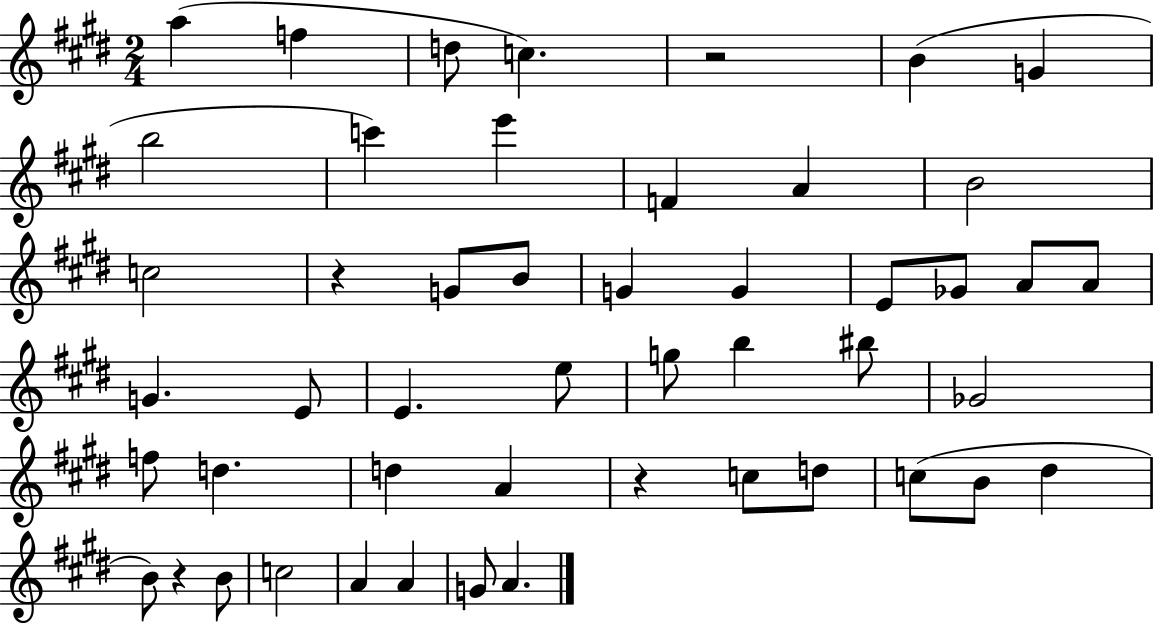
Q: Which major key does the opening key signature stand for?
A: E major